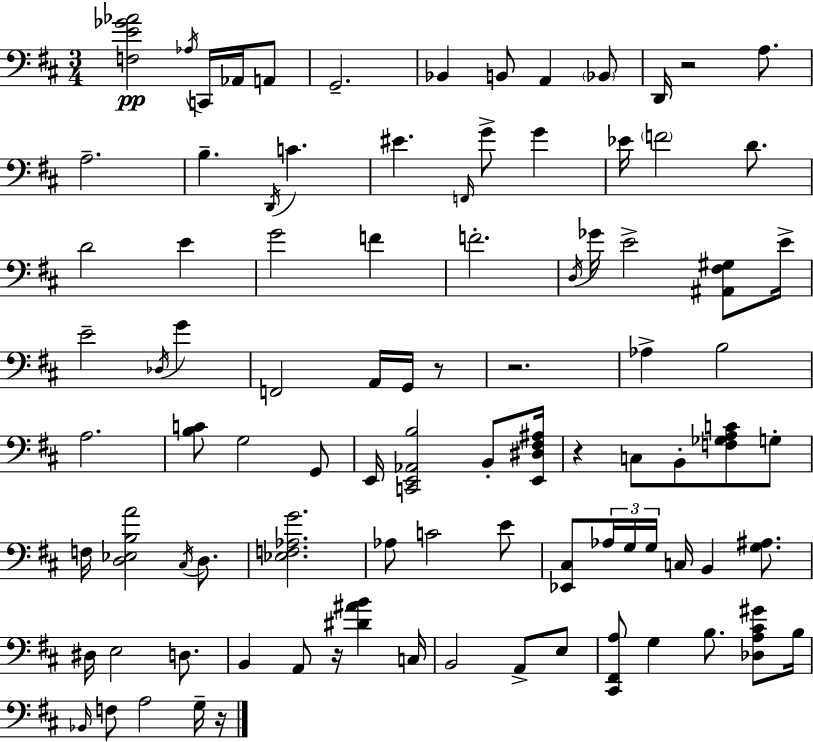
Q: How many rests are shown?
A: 6